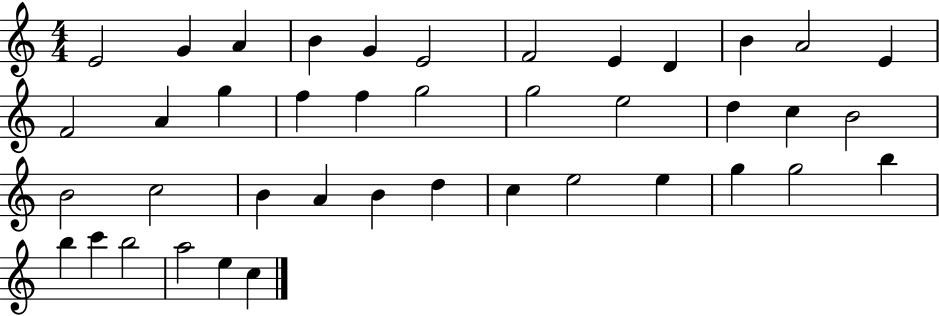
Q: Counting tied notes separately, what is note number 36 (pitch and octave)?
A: B5